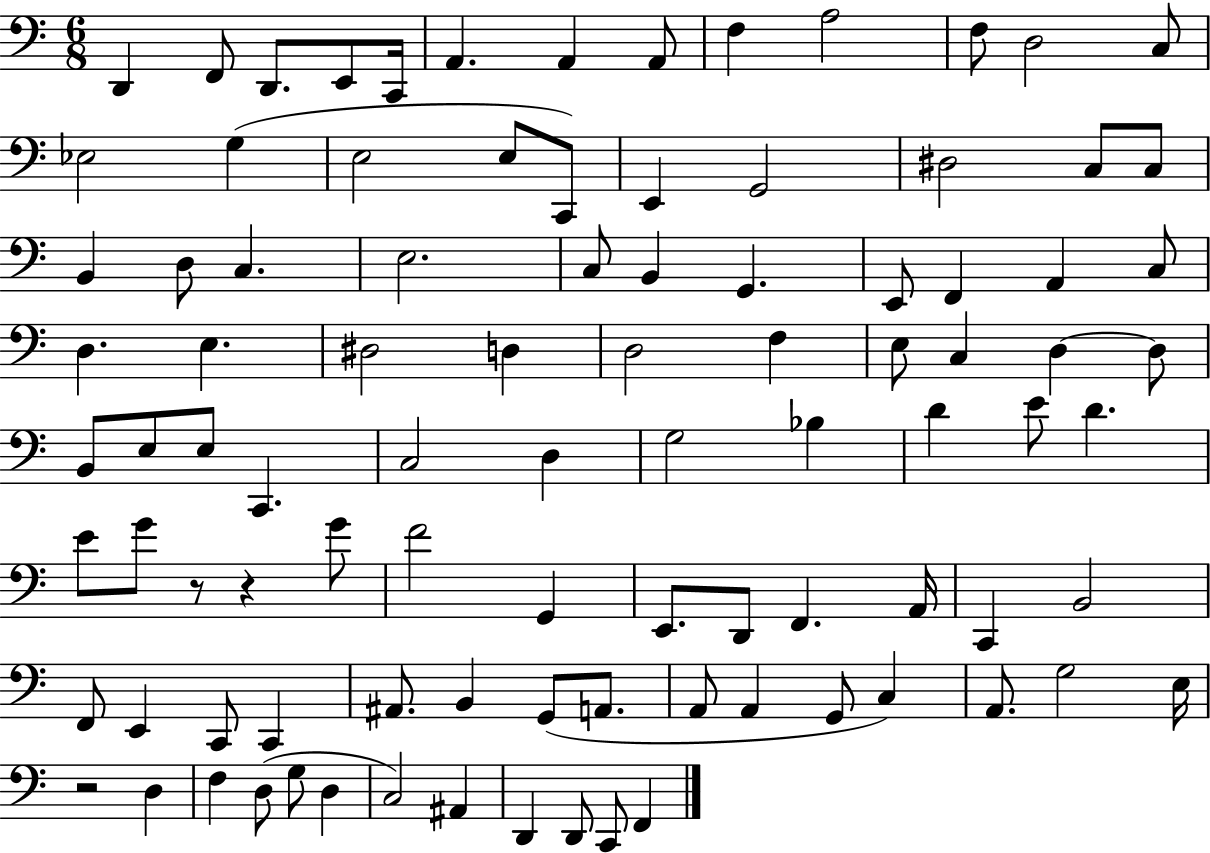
{
  \clef bass
  \numericTimeSignature
  \time 6/8
  \key c \major
  d,4 f,8 d,8. e,8 c,16 | a,4. a,4 a,8 | f4 a2 | f8 d2 c8 | \break ees2 g4( | e2 e8 c,8) | e,4 g,2 | dis2 c8 c8 | \break b,4 d8 c4. | e2. | c8 b,4 g,4. | e,8 f,4 a,4 c8 | \break d4. e4. | dis2 d4 | d2 f4 | e8 c4 d4~ d8 | \break b,8 e8 e8 c,4. | c2 d4 | g2 bes4 | d'4 e'8 d'4. | \break e'8 g'8 r8 r4 g'8 | f'2 g,4 | e,8. d,8 f,4. a,16 | c,4 b,2 | \break f,8 e,4 c,8 c,4 | ais,8. b,4 g,8( a,8. | a,8 a,4 g,8 c4) | a,8. g2 e16 | \break r2 d4 | f4 d8( g8 d4 | c2) ais,4 | d,4 d,8 c,8 f,4 | \break \bar "|."
}